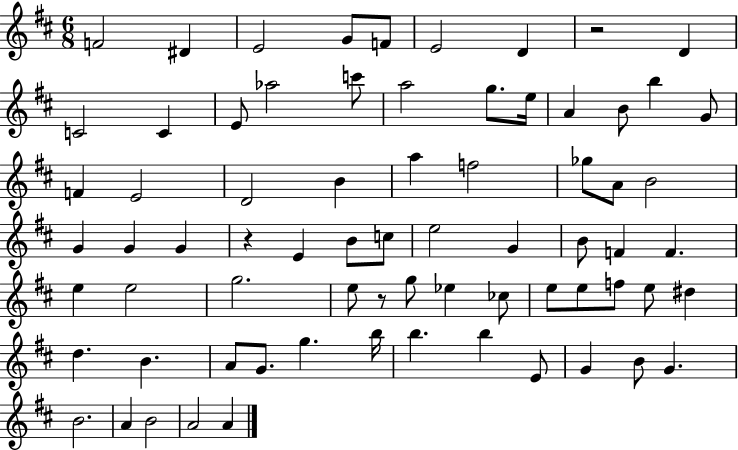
{
  \clef treble
  \numericTimeSignature
  \time 6/8
  \key d \major
  f'2 dis'4 | e'2 g'8 f'8 | e'2 d'4 | r2 d'4 | \break c'2 c'4 | e'8 aes''2 c'''8 | a''2 g''8. e''16 | a'4 b'8 b''4 g'8 | \break f'4 e'2 | d'2 b'4 | a''4 f''2 | ges''8 a'8 b'2 | \break g'4 g'4 g'4 | r4 e'4 b'8 c''8 | e''2 g'4 | b'8 f'4 f'4. | \break e''4 e''2 | g''2. | e''8 r8 g''8 ees''4 ces''8 | e''8 e''8 f''8 e''8 dis''4 | \break d''4. b'4. | a'8 g'8. g''4. b''16 | b''4. b''4 e'8 | g'4 b'8 g'4. | \break b'2. | a'4 b'2 | a'2 a'4 | \bar "|."
}